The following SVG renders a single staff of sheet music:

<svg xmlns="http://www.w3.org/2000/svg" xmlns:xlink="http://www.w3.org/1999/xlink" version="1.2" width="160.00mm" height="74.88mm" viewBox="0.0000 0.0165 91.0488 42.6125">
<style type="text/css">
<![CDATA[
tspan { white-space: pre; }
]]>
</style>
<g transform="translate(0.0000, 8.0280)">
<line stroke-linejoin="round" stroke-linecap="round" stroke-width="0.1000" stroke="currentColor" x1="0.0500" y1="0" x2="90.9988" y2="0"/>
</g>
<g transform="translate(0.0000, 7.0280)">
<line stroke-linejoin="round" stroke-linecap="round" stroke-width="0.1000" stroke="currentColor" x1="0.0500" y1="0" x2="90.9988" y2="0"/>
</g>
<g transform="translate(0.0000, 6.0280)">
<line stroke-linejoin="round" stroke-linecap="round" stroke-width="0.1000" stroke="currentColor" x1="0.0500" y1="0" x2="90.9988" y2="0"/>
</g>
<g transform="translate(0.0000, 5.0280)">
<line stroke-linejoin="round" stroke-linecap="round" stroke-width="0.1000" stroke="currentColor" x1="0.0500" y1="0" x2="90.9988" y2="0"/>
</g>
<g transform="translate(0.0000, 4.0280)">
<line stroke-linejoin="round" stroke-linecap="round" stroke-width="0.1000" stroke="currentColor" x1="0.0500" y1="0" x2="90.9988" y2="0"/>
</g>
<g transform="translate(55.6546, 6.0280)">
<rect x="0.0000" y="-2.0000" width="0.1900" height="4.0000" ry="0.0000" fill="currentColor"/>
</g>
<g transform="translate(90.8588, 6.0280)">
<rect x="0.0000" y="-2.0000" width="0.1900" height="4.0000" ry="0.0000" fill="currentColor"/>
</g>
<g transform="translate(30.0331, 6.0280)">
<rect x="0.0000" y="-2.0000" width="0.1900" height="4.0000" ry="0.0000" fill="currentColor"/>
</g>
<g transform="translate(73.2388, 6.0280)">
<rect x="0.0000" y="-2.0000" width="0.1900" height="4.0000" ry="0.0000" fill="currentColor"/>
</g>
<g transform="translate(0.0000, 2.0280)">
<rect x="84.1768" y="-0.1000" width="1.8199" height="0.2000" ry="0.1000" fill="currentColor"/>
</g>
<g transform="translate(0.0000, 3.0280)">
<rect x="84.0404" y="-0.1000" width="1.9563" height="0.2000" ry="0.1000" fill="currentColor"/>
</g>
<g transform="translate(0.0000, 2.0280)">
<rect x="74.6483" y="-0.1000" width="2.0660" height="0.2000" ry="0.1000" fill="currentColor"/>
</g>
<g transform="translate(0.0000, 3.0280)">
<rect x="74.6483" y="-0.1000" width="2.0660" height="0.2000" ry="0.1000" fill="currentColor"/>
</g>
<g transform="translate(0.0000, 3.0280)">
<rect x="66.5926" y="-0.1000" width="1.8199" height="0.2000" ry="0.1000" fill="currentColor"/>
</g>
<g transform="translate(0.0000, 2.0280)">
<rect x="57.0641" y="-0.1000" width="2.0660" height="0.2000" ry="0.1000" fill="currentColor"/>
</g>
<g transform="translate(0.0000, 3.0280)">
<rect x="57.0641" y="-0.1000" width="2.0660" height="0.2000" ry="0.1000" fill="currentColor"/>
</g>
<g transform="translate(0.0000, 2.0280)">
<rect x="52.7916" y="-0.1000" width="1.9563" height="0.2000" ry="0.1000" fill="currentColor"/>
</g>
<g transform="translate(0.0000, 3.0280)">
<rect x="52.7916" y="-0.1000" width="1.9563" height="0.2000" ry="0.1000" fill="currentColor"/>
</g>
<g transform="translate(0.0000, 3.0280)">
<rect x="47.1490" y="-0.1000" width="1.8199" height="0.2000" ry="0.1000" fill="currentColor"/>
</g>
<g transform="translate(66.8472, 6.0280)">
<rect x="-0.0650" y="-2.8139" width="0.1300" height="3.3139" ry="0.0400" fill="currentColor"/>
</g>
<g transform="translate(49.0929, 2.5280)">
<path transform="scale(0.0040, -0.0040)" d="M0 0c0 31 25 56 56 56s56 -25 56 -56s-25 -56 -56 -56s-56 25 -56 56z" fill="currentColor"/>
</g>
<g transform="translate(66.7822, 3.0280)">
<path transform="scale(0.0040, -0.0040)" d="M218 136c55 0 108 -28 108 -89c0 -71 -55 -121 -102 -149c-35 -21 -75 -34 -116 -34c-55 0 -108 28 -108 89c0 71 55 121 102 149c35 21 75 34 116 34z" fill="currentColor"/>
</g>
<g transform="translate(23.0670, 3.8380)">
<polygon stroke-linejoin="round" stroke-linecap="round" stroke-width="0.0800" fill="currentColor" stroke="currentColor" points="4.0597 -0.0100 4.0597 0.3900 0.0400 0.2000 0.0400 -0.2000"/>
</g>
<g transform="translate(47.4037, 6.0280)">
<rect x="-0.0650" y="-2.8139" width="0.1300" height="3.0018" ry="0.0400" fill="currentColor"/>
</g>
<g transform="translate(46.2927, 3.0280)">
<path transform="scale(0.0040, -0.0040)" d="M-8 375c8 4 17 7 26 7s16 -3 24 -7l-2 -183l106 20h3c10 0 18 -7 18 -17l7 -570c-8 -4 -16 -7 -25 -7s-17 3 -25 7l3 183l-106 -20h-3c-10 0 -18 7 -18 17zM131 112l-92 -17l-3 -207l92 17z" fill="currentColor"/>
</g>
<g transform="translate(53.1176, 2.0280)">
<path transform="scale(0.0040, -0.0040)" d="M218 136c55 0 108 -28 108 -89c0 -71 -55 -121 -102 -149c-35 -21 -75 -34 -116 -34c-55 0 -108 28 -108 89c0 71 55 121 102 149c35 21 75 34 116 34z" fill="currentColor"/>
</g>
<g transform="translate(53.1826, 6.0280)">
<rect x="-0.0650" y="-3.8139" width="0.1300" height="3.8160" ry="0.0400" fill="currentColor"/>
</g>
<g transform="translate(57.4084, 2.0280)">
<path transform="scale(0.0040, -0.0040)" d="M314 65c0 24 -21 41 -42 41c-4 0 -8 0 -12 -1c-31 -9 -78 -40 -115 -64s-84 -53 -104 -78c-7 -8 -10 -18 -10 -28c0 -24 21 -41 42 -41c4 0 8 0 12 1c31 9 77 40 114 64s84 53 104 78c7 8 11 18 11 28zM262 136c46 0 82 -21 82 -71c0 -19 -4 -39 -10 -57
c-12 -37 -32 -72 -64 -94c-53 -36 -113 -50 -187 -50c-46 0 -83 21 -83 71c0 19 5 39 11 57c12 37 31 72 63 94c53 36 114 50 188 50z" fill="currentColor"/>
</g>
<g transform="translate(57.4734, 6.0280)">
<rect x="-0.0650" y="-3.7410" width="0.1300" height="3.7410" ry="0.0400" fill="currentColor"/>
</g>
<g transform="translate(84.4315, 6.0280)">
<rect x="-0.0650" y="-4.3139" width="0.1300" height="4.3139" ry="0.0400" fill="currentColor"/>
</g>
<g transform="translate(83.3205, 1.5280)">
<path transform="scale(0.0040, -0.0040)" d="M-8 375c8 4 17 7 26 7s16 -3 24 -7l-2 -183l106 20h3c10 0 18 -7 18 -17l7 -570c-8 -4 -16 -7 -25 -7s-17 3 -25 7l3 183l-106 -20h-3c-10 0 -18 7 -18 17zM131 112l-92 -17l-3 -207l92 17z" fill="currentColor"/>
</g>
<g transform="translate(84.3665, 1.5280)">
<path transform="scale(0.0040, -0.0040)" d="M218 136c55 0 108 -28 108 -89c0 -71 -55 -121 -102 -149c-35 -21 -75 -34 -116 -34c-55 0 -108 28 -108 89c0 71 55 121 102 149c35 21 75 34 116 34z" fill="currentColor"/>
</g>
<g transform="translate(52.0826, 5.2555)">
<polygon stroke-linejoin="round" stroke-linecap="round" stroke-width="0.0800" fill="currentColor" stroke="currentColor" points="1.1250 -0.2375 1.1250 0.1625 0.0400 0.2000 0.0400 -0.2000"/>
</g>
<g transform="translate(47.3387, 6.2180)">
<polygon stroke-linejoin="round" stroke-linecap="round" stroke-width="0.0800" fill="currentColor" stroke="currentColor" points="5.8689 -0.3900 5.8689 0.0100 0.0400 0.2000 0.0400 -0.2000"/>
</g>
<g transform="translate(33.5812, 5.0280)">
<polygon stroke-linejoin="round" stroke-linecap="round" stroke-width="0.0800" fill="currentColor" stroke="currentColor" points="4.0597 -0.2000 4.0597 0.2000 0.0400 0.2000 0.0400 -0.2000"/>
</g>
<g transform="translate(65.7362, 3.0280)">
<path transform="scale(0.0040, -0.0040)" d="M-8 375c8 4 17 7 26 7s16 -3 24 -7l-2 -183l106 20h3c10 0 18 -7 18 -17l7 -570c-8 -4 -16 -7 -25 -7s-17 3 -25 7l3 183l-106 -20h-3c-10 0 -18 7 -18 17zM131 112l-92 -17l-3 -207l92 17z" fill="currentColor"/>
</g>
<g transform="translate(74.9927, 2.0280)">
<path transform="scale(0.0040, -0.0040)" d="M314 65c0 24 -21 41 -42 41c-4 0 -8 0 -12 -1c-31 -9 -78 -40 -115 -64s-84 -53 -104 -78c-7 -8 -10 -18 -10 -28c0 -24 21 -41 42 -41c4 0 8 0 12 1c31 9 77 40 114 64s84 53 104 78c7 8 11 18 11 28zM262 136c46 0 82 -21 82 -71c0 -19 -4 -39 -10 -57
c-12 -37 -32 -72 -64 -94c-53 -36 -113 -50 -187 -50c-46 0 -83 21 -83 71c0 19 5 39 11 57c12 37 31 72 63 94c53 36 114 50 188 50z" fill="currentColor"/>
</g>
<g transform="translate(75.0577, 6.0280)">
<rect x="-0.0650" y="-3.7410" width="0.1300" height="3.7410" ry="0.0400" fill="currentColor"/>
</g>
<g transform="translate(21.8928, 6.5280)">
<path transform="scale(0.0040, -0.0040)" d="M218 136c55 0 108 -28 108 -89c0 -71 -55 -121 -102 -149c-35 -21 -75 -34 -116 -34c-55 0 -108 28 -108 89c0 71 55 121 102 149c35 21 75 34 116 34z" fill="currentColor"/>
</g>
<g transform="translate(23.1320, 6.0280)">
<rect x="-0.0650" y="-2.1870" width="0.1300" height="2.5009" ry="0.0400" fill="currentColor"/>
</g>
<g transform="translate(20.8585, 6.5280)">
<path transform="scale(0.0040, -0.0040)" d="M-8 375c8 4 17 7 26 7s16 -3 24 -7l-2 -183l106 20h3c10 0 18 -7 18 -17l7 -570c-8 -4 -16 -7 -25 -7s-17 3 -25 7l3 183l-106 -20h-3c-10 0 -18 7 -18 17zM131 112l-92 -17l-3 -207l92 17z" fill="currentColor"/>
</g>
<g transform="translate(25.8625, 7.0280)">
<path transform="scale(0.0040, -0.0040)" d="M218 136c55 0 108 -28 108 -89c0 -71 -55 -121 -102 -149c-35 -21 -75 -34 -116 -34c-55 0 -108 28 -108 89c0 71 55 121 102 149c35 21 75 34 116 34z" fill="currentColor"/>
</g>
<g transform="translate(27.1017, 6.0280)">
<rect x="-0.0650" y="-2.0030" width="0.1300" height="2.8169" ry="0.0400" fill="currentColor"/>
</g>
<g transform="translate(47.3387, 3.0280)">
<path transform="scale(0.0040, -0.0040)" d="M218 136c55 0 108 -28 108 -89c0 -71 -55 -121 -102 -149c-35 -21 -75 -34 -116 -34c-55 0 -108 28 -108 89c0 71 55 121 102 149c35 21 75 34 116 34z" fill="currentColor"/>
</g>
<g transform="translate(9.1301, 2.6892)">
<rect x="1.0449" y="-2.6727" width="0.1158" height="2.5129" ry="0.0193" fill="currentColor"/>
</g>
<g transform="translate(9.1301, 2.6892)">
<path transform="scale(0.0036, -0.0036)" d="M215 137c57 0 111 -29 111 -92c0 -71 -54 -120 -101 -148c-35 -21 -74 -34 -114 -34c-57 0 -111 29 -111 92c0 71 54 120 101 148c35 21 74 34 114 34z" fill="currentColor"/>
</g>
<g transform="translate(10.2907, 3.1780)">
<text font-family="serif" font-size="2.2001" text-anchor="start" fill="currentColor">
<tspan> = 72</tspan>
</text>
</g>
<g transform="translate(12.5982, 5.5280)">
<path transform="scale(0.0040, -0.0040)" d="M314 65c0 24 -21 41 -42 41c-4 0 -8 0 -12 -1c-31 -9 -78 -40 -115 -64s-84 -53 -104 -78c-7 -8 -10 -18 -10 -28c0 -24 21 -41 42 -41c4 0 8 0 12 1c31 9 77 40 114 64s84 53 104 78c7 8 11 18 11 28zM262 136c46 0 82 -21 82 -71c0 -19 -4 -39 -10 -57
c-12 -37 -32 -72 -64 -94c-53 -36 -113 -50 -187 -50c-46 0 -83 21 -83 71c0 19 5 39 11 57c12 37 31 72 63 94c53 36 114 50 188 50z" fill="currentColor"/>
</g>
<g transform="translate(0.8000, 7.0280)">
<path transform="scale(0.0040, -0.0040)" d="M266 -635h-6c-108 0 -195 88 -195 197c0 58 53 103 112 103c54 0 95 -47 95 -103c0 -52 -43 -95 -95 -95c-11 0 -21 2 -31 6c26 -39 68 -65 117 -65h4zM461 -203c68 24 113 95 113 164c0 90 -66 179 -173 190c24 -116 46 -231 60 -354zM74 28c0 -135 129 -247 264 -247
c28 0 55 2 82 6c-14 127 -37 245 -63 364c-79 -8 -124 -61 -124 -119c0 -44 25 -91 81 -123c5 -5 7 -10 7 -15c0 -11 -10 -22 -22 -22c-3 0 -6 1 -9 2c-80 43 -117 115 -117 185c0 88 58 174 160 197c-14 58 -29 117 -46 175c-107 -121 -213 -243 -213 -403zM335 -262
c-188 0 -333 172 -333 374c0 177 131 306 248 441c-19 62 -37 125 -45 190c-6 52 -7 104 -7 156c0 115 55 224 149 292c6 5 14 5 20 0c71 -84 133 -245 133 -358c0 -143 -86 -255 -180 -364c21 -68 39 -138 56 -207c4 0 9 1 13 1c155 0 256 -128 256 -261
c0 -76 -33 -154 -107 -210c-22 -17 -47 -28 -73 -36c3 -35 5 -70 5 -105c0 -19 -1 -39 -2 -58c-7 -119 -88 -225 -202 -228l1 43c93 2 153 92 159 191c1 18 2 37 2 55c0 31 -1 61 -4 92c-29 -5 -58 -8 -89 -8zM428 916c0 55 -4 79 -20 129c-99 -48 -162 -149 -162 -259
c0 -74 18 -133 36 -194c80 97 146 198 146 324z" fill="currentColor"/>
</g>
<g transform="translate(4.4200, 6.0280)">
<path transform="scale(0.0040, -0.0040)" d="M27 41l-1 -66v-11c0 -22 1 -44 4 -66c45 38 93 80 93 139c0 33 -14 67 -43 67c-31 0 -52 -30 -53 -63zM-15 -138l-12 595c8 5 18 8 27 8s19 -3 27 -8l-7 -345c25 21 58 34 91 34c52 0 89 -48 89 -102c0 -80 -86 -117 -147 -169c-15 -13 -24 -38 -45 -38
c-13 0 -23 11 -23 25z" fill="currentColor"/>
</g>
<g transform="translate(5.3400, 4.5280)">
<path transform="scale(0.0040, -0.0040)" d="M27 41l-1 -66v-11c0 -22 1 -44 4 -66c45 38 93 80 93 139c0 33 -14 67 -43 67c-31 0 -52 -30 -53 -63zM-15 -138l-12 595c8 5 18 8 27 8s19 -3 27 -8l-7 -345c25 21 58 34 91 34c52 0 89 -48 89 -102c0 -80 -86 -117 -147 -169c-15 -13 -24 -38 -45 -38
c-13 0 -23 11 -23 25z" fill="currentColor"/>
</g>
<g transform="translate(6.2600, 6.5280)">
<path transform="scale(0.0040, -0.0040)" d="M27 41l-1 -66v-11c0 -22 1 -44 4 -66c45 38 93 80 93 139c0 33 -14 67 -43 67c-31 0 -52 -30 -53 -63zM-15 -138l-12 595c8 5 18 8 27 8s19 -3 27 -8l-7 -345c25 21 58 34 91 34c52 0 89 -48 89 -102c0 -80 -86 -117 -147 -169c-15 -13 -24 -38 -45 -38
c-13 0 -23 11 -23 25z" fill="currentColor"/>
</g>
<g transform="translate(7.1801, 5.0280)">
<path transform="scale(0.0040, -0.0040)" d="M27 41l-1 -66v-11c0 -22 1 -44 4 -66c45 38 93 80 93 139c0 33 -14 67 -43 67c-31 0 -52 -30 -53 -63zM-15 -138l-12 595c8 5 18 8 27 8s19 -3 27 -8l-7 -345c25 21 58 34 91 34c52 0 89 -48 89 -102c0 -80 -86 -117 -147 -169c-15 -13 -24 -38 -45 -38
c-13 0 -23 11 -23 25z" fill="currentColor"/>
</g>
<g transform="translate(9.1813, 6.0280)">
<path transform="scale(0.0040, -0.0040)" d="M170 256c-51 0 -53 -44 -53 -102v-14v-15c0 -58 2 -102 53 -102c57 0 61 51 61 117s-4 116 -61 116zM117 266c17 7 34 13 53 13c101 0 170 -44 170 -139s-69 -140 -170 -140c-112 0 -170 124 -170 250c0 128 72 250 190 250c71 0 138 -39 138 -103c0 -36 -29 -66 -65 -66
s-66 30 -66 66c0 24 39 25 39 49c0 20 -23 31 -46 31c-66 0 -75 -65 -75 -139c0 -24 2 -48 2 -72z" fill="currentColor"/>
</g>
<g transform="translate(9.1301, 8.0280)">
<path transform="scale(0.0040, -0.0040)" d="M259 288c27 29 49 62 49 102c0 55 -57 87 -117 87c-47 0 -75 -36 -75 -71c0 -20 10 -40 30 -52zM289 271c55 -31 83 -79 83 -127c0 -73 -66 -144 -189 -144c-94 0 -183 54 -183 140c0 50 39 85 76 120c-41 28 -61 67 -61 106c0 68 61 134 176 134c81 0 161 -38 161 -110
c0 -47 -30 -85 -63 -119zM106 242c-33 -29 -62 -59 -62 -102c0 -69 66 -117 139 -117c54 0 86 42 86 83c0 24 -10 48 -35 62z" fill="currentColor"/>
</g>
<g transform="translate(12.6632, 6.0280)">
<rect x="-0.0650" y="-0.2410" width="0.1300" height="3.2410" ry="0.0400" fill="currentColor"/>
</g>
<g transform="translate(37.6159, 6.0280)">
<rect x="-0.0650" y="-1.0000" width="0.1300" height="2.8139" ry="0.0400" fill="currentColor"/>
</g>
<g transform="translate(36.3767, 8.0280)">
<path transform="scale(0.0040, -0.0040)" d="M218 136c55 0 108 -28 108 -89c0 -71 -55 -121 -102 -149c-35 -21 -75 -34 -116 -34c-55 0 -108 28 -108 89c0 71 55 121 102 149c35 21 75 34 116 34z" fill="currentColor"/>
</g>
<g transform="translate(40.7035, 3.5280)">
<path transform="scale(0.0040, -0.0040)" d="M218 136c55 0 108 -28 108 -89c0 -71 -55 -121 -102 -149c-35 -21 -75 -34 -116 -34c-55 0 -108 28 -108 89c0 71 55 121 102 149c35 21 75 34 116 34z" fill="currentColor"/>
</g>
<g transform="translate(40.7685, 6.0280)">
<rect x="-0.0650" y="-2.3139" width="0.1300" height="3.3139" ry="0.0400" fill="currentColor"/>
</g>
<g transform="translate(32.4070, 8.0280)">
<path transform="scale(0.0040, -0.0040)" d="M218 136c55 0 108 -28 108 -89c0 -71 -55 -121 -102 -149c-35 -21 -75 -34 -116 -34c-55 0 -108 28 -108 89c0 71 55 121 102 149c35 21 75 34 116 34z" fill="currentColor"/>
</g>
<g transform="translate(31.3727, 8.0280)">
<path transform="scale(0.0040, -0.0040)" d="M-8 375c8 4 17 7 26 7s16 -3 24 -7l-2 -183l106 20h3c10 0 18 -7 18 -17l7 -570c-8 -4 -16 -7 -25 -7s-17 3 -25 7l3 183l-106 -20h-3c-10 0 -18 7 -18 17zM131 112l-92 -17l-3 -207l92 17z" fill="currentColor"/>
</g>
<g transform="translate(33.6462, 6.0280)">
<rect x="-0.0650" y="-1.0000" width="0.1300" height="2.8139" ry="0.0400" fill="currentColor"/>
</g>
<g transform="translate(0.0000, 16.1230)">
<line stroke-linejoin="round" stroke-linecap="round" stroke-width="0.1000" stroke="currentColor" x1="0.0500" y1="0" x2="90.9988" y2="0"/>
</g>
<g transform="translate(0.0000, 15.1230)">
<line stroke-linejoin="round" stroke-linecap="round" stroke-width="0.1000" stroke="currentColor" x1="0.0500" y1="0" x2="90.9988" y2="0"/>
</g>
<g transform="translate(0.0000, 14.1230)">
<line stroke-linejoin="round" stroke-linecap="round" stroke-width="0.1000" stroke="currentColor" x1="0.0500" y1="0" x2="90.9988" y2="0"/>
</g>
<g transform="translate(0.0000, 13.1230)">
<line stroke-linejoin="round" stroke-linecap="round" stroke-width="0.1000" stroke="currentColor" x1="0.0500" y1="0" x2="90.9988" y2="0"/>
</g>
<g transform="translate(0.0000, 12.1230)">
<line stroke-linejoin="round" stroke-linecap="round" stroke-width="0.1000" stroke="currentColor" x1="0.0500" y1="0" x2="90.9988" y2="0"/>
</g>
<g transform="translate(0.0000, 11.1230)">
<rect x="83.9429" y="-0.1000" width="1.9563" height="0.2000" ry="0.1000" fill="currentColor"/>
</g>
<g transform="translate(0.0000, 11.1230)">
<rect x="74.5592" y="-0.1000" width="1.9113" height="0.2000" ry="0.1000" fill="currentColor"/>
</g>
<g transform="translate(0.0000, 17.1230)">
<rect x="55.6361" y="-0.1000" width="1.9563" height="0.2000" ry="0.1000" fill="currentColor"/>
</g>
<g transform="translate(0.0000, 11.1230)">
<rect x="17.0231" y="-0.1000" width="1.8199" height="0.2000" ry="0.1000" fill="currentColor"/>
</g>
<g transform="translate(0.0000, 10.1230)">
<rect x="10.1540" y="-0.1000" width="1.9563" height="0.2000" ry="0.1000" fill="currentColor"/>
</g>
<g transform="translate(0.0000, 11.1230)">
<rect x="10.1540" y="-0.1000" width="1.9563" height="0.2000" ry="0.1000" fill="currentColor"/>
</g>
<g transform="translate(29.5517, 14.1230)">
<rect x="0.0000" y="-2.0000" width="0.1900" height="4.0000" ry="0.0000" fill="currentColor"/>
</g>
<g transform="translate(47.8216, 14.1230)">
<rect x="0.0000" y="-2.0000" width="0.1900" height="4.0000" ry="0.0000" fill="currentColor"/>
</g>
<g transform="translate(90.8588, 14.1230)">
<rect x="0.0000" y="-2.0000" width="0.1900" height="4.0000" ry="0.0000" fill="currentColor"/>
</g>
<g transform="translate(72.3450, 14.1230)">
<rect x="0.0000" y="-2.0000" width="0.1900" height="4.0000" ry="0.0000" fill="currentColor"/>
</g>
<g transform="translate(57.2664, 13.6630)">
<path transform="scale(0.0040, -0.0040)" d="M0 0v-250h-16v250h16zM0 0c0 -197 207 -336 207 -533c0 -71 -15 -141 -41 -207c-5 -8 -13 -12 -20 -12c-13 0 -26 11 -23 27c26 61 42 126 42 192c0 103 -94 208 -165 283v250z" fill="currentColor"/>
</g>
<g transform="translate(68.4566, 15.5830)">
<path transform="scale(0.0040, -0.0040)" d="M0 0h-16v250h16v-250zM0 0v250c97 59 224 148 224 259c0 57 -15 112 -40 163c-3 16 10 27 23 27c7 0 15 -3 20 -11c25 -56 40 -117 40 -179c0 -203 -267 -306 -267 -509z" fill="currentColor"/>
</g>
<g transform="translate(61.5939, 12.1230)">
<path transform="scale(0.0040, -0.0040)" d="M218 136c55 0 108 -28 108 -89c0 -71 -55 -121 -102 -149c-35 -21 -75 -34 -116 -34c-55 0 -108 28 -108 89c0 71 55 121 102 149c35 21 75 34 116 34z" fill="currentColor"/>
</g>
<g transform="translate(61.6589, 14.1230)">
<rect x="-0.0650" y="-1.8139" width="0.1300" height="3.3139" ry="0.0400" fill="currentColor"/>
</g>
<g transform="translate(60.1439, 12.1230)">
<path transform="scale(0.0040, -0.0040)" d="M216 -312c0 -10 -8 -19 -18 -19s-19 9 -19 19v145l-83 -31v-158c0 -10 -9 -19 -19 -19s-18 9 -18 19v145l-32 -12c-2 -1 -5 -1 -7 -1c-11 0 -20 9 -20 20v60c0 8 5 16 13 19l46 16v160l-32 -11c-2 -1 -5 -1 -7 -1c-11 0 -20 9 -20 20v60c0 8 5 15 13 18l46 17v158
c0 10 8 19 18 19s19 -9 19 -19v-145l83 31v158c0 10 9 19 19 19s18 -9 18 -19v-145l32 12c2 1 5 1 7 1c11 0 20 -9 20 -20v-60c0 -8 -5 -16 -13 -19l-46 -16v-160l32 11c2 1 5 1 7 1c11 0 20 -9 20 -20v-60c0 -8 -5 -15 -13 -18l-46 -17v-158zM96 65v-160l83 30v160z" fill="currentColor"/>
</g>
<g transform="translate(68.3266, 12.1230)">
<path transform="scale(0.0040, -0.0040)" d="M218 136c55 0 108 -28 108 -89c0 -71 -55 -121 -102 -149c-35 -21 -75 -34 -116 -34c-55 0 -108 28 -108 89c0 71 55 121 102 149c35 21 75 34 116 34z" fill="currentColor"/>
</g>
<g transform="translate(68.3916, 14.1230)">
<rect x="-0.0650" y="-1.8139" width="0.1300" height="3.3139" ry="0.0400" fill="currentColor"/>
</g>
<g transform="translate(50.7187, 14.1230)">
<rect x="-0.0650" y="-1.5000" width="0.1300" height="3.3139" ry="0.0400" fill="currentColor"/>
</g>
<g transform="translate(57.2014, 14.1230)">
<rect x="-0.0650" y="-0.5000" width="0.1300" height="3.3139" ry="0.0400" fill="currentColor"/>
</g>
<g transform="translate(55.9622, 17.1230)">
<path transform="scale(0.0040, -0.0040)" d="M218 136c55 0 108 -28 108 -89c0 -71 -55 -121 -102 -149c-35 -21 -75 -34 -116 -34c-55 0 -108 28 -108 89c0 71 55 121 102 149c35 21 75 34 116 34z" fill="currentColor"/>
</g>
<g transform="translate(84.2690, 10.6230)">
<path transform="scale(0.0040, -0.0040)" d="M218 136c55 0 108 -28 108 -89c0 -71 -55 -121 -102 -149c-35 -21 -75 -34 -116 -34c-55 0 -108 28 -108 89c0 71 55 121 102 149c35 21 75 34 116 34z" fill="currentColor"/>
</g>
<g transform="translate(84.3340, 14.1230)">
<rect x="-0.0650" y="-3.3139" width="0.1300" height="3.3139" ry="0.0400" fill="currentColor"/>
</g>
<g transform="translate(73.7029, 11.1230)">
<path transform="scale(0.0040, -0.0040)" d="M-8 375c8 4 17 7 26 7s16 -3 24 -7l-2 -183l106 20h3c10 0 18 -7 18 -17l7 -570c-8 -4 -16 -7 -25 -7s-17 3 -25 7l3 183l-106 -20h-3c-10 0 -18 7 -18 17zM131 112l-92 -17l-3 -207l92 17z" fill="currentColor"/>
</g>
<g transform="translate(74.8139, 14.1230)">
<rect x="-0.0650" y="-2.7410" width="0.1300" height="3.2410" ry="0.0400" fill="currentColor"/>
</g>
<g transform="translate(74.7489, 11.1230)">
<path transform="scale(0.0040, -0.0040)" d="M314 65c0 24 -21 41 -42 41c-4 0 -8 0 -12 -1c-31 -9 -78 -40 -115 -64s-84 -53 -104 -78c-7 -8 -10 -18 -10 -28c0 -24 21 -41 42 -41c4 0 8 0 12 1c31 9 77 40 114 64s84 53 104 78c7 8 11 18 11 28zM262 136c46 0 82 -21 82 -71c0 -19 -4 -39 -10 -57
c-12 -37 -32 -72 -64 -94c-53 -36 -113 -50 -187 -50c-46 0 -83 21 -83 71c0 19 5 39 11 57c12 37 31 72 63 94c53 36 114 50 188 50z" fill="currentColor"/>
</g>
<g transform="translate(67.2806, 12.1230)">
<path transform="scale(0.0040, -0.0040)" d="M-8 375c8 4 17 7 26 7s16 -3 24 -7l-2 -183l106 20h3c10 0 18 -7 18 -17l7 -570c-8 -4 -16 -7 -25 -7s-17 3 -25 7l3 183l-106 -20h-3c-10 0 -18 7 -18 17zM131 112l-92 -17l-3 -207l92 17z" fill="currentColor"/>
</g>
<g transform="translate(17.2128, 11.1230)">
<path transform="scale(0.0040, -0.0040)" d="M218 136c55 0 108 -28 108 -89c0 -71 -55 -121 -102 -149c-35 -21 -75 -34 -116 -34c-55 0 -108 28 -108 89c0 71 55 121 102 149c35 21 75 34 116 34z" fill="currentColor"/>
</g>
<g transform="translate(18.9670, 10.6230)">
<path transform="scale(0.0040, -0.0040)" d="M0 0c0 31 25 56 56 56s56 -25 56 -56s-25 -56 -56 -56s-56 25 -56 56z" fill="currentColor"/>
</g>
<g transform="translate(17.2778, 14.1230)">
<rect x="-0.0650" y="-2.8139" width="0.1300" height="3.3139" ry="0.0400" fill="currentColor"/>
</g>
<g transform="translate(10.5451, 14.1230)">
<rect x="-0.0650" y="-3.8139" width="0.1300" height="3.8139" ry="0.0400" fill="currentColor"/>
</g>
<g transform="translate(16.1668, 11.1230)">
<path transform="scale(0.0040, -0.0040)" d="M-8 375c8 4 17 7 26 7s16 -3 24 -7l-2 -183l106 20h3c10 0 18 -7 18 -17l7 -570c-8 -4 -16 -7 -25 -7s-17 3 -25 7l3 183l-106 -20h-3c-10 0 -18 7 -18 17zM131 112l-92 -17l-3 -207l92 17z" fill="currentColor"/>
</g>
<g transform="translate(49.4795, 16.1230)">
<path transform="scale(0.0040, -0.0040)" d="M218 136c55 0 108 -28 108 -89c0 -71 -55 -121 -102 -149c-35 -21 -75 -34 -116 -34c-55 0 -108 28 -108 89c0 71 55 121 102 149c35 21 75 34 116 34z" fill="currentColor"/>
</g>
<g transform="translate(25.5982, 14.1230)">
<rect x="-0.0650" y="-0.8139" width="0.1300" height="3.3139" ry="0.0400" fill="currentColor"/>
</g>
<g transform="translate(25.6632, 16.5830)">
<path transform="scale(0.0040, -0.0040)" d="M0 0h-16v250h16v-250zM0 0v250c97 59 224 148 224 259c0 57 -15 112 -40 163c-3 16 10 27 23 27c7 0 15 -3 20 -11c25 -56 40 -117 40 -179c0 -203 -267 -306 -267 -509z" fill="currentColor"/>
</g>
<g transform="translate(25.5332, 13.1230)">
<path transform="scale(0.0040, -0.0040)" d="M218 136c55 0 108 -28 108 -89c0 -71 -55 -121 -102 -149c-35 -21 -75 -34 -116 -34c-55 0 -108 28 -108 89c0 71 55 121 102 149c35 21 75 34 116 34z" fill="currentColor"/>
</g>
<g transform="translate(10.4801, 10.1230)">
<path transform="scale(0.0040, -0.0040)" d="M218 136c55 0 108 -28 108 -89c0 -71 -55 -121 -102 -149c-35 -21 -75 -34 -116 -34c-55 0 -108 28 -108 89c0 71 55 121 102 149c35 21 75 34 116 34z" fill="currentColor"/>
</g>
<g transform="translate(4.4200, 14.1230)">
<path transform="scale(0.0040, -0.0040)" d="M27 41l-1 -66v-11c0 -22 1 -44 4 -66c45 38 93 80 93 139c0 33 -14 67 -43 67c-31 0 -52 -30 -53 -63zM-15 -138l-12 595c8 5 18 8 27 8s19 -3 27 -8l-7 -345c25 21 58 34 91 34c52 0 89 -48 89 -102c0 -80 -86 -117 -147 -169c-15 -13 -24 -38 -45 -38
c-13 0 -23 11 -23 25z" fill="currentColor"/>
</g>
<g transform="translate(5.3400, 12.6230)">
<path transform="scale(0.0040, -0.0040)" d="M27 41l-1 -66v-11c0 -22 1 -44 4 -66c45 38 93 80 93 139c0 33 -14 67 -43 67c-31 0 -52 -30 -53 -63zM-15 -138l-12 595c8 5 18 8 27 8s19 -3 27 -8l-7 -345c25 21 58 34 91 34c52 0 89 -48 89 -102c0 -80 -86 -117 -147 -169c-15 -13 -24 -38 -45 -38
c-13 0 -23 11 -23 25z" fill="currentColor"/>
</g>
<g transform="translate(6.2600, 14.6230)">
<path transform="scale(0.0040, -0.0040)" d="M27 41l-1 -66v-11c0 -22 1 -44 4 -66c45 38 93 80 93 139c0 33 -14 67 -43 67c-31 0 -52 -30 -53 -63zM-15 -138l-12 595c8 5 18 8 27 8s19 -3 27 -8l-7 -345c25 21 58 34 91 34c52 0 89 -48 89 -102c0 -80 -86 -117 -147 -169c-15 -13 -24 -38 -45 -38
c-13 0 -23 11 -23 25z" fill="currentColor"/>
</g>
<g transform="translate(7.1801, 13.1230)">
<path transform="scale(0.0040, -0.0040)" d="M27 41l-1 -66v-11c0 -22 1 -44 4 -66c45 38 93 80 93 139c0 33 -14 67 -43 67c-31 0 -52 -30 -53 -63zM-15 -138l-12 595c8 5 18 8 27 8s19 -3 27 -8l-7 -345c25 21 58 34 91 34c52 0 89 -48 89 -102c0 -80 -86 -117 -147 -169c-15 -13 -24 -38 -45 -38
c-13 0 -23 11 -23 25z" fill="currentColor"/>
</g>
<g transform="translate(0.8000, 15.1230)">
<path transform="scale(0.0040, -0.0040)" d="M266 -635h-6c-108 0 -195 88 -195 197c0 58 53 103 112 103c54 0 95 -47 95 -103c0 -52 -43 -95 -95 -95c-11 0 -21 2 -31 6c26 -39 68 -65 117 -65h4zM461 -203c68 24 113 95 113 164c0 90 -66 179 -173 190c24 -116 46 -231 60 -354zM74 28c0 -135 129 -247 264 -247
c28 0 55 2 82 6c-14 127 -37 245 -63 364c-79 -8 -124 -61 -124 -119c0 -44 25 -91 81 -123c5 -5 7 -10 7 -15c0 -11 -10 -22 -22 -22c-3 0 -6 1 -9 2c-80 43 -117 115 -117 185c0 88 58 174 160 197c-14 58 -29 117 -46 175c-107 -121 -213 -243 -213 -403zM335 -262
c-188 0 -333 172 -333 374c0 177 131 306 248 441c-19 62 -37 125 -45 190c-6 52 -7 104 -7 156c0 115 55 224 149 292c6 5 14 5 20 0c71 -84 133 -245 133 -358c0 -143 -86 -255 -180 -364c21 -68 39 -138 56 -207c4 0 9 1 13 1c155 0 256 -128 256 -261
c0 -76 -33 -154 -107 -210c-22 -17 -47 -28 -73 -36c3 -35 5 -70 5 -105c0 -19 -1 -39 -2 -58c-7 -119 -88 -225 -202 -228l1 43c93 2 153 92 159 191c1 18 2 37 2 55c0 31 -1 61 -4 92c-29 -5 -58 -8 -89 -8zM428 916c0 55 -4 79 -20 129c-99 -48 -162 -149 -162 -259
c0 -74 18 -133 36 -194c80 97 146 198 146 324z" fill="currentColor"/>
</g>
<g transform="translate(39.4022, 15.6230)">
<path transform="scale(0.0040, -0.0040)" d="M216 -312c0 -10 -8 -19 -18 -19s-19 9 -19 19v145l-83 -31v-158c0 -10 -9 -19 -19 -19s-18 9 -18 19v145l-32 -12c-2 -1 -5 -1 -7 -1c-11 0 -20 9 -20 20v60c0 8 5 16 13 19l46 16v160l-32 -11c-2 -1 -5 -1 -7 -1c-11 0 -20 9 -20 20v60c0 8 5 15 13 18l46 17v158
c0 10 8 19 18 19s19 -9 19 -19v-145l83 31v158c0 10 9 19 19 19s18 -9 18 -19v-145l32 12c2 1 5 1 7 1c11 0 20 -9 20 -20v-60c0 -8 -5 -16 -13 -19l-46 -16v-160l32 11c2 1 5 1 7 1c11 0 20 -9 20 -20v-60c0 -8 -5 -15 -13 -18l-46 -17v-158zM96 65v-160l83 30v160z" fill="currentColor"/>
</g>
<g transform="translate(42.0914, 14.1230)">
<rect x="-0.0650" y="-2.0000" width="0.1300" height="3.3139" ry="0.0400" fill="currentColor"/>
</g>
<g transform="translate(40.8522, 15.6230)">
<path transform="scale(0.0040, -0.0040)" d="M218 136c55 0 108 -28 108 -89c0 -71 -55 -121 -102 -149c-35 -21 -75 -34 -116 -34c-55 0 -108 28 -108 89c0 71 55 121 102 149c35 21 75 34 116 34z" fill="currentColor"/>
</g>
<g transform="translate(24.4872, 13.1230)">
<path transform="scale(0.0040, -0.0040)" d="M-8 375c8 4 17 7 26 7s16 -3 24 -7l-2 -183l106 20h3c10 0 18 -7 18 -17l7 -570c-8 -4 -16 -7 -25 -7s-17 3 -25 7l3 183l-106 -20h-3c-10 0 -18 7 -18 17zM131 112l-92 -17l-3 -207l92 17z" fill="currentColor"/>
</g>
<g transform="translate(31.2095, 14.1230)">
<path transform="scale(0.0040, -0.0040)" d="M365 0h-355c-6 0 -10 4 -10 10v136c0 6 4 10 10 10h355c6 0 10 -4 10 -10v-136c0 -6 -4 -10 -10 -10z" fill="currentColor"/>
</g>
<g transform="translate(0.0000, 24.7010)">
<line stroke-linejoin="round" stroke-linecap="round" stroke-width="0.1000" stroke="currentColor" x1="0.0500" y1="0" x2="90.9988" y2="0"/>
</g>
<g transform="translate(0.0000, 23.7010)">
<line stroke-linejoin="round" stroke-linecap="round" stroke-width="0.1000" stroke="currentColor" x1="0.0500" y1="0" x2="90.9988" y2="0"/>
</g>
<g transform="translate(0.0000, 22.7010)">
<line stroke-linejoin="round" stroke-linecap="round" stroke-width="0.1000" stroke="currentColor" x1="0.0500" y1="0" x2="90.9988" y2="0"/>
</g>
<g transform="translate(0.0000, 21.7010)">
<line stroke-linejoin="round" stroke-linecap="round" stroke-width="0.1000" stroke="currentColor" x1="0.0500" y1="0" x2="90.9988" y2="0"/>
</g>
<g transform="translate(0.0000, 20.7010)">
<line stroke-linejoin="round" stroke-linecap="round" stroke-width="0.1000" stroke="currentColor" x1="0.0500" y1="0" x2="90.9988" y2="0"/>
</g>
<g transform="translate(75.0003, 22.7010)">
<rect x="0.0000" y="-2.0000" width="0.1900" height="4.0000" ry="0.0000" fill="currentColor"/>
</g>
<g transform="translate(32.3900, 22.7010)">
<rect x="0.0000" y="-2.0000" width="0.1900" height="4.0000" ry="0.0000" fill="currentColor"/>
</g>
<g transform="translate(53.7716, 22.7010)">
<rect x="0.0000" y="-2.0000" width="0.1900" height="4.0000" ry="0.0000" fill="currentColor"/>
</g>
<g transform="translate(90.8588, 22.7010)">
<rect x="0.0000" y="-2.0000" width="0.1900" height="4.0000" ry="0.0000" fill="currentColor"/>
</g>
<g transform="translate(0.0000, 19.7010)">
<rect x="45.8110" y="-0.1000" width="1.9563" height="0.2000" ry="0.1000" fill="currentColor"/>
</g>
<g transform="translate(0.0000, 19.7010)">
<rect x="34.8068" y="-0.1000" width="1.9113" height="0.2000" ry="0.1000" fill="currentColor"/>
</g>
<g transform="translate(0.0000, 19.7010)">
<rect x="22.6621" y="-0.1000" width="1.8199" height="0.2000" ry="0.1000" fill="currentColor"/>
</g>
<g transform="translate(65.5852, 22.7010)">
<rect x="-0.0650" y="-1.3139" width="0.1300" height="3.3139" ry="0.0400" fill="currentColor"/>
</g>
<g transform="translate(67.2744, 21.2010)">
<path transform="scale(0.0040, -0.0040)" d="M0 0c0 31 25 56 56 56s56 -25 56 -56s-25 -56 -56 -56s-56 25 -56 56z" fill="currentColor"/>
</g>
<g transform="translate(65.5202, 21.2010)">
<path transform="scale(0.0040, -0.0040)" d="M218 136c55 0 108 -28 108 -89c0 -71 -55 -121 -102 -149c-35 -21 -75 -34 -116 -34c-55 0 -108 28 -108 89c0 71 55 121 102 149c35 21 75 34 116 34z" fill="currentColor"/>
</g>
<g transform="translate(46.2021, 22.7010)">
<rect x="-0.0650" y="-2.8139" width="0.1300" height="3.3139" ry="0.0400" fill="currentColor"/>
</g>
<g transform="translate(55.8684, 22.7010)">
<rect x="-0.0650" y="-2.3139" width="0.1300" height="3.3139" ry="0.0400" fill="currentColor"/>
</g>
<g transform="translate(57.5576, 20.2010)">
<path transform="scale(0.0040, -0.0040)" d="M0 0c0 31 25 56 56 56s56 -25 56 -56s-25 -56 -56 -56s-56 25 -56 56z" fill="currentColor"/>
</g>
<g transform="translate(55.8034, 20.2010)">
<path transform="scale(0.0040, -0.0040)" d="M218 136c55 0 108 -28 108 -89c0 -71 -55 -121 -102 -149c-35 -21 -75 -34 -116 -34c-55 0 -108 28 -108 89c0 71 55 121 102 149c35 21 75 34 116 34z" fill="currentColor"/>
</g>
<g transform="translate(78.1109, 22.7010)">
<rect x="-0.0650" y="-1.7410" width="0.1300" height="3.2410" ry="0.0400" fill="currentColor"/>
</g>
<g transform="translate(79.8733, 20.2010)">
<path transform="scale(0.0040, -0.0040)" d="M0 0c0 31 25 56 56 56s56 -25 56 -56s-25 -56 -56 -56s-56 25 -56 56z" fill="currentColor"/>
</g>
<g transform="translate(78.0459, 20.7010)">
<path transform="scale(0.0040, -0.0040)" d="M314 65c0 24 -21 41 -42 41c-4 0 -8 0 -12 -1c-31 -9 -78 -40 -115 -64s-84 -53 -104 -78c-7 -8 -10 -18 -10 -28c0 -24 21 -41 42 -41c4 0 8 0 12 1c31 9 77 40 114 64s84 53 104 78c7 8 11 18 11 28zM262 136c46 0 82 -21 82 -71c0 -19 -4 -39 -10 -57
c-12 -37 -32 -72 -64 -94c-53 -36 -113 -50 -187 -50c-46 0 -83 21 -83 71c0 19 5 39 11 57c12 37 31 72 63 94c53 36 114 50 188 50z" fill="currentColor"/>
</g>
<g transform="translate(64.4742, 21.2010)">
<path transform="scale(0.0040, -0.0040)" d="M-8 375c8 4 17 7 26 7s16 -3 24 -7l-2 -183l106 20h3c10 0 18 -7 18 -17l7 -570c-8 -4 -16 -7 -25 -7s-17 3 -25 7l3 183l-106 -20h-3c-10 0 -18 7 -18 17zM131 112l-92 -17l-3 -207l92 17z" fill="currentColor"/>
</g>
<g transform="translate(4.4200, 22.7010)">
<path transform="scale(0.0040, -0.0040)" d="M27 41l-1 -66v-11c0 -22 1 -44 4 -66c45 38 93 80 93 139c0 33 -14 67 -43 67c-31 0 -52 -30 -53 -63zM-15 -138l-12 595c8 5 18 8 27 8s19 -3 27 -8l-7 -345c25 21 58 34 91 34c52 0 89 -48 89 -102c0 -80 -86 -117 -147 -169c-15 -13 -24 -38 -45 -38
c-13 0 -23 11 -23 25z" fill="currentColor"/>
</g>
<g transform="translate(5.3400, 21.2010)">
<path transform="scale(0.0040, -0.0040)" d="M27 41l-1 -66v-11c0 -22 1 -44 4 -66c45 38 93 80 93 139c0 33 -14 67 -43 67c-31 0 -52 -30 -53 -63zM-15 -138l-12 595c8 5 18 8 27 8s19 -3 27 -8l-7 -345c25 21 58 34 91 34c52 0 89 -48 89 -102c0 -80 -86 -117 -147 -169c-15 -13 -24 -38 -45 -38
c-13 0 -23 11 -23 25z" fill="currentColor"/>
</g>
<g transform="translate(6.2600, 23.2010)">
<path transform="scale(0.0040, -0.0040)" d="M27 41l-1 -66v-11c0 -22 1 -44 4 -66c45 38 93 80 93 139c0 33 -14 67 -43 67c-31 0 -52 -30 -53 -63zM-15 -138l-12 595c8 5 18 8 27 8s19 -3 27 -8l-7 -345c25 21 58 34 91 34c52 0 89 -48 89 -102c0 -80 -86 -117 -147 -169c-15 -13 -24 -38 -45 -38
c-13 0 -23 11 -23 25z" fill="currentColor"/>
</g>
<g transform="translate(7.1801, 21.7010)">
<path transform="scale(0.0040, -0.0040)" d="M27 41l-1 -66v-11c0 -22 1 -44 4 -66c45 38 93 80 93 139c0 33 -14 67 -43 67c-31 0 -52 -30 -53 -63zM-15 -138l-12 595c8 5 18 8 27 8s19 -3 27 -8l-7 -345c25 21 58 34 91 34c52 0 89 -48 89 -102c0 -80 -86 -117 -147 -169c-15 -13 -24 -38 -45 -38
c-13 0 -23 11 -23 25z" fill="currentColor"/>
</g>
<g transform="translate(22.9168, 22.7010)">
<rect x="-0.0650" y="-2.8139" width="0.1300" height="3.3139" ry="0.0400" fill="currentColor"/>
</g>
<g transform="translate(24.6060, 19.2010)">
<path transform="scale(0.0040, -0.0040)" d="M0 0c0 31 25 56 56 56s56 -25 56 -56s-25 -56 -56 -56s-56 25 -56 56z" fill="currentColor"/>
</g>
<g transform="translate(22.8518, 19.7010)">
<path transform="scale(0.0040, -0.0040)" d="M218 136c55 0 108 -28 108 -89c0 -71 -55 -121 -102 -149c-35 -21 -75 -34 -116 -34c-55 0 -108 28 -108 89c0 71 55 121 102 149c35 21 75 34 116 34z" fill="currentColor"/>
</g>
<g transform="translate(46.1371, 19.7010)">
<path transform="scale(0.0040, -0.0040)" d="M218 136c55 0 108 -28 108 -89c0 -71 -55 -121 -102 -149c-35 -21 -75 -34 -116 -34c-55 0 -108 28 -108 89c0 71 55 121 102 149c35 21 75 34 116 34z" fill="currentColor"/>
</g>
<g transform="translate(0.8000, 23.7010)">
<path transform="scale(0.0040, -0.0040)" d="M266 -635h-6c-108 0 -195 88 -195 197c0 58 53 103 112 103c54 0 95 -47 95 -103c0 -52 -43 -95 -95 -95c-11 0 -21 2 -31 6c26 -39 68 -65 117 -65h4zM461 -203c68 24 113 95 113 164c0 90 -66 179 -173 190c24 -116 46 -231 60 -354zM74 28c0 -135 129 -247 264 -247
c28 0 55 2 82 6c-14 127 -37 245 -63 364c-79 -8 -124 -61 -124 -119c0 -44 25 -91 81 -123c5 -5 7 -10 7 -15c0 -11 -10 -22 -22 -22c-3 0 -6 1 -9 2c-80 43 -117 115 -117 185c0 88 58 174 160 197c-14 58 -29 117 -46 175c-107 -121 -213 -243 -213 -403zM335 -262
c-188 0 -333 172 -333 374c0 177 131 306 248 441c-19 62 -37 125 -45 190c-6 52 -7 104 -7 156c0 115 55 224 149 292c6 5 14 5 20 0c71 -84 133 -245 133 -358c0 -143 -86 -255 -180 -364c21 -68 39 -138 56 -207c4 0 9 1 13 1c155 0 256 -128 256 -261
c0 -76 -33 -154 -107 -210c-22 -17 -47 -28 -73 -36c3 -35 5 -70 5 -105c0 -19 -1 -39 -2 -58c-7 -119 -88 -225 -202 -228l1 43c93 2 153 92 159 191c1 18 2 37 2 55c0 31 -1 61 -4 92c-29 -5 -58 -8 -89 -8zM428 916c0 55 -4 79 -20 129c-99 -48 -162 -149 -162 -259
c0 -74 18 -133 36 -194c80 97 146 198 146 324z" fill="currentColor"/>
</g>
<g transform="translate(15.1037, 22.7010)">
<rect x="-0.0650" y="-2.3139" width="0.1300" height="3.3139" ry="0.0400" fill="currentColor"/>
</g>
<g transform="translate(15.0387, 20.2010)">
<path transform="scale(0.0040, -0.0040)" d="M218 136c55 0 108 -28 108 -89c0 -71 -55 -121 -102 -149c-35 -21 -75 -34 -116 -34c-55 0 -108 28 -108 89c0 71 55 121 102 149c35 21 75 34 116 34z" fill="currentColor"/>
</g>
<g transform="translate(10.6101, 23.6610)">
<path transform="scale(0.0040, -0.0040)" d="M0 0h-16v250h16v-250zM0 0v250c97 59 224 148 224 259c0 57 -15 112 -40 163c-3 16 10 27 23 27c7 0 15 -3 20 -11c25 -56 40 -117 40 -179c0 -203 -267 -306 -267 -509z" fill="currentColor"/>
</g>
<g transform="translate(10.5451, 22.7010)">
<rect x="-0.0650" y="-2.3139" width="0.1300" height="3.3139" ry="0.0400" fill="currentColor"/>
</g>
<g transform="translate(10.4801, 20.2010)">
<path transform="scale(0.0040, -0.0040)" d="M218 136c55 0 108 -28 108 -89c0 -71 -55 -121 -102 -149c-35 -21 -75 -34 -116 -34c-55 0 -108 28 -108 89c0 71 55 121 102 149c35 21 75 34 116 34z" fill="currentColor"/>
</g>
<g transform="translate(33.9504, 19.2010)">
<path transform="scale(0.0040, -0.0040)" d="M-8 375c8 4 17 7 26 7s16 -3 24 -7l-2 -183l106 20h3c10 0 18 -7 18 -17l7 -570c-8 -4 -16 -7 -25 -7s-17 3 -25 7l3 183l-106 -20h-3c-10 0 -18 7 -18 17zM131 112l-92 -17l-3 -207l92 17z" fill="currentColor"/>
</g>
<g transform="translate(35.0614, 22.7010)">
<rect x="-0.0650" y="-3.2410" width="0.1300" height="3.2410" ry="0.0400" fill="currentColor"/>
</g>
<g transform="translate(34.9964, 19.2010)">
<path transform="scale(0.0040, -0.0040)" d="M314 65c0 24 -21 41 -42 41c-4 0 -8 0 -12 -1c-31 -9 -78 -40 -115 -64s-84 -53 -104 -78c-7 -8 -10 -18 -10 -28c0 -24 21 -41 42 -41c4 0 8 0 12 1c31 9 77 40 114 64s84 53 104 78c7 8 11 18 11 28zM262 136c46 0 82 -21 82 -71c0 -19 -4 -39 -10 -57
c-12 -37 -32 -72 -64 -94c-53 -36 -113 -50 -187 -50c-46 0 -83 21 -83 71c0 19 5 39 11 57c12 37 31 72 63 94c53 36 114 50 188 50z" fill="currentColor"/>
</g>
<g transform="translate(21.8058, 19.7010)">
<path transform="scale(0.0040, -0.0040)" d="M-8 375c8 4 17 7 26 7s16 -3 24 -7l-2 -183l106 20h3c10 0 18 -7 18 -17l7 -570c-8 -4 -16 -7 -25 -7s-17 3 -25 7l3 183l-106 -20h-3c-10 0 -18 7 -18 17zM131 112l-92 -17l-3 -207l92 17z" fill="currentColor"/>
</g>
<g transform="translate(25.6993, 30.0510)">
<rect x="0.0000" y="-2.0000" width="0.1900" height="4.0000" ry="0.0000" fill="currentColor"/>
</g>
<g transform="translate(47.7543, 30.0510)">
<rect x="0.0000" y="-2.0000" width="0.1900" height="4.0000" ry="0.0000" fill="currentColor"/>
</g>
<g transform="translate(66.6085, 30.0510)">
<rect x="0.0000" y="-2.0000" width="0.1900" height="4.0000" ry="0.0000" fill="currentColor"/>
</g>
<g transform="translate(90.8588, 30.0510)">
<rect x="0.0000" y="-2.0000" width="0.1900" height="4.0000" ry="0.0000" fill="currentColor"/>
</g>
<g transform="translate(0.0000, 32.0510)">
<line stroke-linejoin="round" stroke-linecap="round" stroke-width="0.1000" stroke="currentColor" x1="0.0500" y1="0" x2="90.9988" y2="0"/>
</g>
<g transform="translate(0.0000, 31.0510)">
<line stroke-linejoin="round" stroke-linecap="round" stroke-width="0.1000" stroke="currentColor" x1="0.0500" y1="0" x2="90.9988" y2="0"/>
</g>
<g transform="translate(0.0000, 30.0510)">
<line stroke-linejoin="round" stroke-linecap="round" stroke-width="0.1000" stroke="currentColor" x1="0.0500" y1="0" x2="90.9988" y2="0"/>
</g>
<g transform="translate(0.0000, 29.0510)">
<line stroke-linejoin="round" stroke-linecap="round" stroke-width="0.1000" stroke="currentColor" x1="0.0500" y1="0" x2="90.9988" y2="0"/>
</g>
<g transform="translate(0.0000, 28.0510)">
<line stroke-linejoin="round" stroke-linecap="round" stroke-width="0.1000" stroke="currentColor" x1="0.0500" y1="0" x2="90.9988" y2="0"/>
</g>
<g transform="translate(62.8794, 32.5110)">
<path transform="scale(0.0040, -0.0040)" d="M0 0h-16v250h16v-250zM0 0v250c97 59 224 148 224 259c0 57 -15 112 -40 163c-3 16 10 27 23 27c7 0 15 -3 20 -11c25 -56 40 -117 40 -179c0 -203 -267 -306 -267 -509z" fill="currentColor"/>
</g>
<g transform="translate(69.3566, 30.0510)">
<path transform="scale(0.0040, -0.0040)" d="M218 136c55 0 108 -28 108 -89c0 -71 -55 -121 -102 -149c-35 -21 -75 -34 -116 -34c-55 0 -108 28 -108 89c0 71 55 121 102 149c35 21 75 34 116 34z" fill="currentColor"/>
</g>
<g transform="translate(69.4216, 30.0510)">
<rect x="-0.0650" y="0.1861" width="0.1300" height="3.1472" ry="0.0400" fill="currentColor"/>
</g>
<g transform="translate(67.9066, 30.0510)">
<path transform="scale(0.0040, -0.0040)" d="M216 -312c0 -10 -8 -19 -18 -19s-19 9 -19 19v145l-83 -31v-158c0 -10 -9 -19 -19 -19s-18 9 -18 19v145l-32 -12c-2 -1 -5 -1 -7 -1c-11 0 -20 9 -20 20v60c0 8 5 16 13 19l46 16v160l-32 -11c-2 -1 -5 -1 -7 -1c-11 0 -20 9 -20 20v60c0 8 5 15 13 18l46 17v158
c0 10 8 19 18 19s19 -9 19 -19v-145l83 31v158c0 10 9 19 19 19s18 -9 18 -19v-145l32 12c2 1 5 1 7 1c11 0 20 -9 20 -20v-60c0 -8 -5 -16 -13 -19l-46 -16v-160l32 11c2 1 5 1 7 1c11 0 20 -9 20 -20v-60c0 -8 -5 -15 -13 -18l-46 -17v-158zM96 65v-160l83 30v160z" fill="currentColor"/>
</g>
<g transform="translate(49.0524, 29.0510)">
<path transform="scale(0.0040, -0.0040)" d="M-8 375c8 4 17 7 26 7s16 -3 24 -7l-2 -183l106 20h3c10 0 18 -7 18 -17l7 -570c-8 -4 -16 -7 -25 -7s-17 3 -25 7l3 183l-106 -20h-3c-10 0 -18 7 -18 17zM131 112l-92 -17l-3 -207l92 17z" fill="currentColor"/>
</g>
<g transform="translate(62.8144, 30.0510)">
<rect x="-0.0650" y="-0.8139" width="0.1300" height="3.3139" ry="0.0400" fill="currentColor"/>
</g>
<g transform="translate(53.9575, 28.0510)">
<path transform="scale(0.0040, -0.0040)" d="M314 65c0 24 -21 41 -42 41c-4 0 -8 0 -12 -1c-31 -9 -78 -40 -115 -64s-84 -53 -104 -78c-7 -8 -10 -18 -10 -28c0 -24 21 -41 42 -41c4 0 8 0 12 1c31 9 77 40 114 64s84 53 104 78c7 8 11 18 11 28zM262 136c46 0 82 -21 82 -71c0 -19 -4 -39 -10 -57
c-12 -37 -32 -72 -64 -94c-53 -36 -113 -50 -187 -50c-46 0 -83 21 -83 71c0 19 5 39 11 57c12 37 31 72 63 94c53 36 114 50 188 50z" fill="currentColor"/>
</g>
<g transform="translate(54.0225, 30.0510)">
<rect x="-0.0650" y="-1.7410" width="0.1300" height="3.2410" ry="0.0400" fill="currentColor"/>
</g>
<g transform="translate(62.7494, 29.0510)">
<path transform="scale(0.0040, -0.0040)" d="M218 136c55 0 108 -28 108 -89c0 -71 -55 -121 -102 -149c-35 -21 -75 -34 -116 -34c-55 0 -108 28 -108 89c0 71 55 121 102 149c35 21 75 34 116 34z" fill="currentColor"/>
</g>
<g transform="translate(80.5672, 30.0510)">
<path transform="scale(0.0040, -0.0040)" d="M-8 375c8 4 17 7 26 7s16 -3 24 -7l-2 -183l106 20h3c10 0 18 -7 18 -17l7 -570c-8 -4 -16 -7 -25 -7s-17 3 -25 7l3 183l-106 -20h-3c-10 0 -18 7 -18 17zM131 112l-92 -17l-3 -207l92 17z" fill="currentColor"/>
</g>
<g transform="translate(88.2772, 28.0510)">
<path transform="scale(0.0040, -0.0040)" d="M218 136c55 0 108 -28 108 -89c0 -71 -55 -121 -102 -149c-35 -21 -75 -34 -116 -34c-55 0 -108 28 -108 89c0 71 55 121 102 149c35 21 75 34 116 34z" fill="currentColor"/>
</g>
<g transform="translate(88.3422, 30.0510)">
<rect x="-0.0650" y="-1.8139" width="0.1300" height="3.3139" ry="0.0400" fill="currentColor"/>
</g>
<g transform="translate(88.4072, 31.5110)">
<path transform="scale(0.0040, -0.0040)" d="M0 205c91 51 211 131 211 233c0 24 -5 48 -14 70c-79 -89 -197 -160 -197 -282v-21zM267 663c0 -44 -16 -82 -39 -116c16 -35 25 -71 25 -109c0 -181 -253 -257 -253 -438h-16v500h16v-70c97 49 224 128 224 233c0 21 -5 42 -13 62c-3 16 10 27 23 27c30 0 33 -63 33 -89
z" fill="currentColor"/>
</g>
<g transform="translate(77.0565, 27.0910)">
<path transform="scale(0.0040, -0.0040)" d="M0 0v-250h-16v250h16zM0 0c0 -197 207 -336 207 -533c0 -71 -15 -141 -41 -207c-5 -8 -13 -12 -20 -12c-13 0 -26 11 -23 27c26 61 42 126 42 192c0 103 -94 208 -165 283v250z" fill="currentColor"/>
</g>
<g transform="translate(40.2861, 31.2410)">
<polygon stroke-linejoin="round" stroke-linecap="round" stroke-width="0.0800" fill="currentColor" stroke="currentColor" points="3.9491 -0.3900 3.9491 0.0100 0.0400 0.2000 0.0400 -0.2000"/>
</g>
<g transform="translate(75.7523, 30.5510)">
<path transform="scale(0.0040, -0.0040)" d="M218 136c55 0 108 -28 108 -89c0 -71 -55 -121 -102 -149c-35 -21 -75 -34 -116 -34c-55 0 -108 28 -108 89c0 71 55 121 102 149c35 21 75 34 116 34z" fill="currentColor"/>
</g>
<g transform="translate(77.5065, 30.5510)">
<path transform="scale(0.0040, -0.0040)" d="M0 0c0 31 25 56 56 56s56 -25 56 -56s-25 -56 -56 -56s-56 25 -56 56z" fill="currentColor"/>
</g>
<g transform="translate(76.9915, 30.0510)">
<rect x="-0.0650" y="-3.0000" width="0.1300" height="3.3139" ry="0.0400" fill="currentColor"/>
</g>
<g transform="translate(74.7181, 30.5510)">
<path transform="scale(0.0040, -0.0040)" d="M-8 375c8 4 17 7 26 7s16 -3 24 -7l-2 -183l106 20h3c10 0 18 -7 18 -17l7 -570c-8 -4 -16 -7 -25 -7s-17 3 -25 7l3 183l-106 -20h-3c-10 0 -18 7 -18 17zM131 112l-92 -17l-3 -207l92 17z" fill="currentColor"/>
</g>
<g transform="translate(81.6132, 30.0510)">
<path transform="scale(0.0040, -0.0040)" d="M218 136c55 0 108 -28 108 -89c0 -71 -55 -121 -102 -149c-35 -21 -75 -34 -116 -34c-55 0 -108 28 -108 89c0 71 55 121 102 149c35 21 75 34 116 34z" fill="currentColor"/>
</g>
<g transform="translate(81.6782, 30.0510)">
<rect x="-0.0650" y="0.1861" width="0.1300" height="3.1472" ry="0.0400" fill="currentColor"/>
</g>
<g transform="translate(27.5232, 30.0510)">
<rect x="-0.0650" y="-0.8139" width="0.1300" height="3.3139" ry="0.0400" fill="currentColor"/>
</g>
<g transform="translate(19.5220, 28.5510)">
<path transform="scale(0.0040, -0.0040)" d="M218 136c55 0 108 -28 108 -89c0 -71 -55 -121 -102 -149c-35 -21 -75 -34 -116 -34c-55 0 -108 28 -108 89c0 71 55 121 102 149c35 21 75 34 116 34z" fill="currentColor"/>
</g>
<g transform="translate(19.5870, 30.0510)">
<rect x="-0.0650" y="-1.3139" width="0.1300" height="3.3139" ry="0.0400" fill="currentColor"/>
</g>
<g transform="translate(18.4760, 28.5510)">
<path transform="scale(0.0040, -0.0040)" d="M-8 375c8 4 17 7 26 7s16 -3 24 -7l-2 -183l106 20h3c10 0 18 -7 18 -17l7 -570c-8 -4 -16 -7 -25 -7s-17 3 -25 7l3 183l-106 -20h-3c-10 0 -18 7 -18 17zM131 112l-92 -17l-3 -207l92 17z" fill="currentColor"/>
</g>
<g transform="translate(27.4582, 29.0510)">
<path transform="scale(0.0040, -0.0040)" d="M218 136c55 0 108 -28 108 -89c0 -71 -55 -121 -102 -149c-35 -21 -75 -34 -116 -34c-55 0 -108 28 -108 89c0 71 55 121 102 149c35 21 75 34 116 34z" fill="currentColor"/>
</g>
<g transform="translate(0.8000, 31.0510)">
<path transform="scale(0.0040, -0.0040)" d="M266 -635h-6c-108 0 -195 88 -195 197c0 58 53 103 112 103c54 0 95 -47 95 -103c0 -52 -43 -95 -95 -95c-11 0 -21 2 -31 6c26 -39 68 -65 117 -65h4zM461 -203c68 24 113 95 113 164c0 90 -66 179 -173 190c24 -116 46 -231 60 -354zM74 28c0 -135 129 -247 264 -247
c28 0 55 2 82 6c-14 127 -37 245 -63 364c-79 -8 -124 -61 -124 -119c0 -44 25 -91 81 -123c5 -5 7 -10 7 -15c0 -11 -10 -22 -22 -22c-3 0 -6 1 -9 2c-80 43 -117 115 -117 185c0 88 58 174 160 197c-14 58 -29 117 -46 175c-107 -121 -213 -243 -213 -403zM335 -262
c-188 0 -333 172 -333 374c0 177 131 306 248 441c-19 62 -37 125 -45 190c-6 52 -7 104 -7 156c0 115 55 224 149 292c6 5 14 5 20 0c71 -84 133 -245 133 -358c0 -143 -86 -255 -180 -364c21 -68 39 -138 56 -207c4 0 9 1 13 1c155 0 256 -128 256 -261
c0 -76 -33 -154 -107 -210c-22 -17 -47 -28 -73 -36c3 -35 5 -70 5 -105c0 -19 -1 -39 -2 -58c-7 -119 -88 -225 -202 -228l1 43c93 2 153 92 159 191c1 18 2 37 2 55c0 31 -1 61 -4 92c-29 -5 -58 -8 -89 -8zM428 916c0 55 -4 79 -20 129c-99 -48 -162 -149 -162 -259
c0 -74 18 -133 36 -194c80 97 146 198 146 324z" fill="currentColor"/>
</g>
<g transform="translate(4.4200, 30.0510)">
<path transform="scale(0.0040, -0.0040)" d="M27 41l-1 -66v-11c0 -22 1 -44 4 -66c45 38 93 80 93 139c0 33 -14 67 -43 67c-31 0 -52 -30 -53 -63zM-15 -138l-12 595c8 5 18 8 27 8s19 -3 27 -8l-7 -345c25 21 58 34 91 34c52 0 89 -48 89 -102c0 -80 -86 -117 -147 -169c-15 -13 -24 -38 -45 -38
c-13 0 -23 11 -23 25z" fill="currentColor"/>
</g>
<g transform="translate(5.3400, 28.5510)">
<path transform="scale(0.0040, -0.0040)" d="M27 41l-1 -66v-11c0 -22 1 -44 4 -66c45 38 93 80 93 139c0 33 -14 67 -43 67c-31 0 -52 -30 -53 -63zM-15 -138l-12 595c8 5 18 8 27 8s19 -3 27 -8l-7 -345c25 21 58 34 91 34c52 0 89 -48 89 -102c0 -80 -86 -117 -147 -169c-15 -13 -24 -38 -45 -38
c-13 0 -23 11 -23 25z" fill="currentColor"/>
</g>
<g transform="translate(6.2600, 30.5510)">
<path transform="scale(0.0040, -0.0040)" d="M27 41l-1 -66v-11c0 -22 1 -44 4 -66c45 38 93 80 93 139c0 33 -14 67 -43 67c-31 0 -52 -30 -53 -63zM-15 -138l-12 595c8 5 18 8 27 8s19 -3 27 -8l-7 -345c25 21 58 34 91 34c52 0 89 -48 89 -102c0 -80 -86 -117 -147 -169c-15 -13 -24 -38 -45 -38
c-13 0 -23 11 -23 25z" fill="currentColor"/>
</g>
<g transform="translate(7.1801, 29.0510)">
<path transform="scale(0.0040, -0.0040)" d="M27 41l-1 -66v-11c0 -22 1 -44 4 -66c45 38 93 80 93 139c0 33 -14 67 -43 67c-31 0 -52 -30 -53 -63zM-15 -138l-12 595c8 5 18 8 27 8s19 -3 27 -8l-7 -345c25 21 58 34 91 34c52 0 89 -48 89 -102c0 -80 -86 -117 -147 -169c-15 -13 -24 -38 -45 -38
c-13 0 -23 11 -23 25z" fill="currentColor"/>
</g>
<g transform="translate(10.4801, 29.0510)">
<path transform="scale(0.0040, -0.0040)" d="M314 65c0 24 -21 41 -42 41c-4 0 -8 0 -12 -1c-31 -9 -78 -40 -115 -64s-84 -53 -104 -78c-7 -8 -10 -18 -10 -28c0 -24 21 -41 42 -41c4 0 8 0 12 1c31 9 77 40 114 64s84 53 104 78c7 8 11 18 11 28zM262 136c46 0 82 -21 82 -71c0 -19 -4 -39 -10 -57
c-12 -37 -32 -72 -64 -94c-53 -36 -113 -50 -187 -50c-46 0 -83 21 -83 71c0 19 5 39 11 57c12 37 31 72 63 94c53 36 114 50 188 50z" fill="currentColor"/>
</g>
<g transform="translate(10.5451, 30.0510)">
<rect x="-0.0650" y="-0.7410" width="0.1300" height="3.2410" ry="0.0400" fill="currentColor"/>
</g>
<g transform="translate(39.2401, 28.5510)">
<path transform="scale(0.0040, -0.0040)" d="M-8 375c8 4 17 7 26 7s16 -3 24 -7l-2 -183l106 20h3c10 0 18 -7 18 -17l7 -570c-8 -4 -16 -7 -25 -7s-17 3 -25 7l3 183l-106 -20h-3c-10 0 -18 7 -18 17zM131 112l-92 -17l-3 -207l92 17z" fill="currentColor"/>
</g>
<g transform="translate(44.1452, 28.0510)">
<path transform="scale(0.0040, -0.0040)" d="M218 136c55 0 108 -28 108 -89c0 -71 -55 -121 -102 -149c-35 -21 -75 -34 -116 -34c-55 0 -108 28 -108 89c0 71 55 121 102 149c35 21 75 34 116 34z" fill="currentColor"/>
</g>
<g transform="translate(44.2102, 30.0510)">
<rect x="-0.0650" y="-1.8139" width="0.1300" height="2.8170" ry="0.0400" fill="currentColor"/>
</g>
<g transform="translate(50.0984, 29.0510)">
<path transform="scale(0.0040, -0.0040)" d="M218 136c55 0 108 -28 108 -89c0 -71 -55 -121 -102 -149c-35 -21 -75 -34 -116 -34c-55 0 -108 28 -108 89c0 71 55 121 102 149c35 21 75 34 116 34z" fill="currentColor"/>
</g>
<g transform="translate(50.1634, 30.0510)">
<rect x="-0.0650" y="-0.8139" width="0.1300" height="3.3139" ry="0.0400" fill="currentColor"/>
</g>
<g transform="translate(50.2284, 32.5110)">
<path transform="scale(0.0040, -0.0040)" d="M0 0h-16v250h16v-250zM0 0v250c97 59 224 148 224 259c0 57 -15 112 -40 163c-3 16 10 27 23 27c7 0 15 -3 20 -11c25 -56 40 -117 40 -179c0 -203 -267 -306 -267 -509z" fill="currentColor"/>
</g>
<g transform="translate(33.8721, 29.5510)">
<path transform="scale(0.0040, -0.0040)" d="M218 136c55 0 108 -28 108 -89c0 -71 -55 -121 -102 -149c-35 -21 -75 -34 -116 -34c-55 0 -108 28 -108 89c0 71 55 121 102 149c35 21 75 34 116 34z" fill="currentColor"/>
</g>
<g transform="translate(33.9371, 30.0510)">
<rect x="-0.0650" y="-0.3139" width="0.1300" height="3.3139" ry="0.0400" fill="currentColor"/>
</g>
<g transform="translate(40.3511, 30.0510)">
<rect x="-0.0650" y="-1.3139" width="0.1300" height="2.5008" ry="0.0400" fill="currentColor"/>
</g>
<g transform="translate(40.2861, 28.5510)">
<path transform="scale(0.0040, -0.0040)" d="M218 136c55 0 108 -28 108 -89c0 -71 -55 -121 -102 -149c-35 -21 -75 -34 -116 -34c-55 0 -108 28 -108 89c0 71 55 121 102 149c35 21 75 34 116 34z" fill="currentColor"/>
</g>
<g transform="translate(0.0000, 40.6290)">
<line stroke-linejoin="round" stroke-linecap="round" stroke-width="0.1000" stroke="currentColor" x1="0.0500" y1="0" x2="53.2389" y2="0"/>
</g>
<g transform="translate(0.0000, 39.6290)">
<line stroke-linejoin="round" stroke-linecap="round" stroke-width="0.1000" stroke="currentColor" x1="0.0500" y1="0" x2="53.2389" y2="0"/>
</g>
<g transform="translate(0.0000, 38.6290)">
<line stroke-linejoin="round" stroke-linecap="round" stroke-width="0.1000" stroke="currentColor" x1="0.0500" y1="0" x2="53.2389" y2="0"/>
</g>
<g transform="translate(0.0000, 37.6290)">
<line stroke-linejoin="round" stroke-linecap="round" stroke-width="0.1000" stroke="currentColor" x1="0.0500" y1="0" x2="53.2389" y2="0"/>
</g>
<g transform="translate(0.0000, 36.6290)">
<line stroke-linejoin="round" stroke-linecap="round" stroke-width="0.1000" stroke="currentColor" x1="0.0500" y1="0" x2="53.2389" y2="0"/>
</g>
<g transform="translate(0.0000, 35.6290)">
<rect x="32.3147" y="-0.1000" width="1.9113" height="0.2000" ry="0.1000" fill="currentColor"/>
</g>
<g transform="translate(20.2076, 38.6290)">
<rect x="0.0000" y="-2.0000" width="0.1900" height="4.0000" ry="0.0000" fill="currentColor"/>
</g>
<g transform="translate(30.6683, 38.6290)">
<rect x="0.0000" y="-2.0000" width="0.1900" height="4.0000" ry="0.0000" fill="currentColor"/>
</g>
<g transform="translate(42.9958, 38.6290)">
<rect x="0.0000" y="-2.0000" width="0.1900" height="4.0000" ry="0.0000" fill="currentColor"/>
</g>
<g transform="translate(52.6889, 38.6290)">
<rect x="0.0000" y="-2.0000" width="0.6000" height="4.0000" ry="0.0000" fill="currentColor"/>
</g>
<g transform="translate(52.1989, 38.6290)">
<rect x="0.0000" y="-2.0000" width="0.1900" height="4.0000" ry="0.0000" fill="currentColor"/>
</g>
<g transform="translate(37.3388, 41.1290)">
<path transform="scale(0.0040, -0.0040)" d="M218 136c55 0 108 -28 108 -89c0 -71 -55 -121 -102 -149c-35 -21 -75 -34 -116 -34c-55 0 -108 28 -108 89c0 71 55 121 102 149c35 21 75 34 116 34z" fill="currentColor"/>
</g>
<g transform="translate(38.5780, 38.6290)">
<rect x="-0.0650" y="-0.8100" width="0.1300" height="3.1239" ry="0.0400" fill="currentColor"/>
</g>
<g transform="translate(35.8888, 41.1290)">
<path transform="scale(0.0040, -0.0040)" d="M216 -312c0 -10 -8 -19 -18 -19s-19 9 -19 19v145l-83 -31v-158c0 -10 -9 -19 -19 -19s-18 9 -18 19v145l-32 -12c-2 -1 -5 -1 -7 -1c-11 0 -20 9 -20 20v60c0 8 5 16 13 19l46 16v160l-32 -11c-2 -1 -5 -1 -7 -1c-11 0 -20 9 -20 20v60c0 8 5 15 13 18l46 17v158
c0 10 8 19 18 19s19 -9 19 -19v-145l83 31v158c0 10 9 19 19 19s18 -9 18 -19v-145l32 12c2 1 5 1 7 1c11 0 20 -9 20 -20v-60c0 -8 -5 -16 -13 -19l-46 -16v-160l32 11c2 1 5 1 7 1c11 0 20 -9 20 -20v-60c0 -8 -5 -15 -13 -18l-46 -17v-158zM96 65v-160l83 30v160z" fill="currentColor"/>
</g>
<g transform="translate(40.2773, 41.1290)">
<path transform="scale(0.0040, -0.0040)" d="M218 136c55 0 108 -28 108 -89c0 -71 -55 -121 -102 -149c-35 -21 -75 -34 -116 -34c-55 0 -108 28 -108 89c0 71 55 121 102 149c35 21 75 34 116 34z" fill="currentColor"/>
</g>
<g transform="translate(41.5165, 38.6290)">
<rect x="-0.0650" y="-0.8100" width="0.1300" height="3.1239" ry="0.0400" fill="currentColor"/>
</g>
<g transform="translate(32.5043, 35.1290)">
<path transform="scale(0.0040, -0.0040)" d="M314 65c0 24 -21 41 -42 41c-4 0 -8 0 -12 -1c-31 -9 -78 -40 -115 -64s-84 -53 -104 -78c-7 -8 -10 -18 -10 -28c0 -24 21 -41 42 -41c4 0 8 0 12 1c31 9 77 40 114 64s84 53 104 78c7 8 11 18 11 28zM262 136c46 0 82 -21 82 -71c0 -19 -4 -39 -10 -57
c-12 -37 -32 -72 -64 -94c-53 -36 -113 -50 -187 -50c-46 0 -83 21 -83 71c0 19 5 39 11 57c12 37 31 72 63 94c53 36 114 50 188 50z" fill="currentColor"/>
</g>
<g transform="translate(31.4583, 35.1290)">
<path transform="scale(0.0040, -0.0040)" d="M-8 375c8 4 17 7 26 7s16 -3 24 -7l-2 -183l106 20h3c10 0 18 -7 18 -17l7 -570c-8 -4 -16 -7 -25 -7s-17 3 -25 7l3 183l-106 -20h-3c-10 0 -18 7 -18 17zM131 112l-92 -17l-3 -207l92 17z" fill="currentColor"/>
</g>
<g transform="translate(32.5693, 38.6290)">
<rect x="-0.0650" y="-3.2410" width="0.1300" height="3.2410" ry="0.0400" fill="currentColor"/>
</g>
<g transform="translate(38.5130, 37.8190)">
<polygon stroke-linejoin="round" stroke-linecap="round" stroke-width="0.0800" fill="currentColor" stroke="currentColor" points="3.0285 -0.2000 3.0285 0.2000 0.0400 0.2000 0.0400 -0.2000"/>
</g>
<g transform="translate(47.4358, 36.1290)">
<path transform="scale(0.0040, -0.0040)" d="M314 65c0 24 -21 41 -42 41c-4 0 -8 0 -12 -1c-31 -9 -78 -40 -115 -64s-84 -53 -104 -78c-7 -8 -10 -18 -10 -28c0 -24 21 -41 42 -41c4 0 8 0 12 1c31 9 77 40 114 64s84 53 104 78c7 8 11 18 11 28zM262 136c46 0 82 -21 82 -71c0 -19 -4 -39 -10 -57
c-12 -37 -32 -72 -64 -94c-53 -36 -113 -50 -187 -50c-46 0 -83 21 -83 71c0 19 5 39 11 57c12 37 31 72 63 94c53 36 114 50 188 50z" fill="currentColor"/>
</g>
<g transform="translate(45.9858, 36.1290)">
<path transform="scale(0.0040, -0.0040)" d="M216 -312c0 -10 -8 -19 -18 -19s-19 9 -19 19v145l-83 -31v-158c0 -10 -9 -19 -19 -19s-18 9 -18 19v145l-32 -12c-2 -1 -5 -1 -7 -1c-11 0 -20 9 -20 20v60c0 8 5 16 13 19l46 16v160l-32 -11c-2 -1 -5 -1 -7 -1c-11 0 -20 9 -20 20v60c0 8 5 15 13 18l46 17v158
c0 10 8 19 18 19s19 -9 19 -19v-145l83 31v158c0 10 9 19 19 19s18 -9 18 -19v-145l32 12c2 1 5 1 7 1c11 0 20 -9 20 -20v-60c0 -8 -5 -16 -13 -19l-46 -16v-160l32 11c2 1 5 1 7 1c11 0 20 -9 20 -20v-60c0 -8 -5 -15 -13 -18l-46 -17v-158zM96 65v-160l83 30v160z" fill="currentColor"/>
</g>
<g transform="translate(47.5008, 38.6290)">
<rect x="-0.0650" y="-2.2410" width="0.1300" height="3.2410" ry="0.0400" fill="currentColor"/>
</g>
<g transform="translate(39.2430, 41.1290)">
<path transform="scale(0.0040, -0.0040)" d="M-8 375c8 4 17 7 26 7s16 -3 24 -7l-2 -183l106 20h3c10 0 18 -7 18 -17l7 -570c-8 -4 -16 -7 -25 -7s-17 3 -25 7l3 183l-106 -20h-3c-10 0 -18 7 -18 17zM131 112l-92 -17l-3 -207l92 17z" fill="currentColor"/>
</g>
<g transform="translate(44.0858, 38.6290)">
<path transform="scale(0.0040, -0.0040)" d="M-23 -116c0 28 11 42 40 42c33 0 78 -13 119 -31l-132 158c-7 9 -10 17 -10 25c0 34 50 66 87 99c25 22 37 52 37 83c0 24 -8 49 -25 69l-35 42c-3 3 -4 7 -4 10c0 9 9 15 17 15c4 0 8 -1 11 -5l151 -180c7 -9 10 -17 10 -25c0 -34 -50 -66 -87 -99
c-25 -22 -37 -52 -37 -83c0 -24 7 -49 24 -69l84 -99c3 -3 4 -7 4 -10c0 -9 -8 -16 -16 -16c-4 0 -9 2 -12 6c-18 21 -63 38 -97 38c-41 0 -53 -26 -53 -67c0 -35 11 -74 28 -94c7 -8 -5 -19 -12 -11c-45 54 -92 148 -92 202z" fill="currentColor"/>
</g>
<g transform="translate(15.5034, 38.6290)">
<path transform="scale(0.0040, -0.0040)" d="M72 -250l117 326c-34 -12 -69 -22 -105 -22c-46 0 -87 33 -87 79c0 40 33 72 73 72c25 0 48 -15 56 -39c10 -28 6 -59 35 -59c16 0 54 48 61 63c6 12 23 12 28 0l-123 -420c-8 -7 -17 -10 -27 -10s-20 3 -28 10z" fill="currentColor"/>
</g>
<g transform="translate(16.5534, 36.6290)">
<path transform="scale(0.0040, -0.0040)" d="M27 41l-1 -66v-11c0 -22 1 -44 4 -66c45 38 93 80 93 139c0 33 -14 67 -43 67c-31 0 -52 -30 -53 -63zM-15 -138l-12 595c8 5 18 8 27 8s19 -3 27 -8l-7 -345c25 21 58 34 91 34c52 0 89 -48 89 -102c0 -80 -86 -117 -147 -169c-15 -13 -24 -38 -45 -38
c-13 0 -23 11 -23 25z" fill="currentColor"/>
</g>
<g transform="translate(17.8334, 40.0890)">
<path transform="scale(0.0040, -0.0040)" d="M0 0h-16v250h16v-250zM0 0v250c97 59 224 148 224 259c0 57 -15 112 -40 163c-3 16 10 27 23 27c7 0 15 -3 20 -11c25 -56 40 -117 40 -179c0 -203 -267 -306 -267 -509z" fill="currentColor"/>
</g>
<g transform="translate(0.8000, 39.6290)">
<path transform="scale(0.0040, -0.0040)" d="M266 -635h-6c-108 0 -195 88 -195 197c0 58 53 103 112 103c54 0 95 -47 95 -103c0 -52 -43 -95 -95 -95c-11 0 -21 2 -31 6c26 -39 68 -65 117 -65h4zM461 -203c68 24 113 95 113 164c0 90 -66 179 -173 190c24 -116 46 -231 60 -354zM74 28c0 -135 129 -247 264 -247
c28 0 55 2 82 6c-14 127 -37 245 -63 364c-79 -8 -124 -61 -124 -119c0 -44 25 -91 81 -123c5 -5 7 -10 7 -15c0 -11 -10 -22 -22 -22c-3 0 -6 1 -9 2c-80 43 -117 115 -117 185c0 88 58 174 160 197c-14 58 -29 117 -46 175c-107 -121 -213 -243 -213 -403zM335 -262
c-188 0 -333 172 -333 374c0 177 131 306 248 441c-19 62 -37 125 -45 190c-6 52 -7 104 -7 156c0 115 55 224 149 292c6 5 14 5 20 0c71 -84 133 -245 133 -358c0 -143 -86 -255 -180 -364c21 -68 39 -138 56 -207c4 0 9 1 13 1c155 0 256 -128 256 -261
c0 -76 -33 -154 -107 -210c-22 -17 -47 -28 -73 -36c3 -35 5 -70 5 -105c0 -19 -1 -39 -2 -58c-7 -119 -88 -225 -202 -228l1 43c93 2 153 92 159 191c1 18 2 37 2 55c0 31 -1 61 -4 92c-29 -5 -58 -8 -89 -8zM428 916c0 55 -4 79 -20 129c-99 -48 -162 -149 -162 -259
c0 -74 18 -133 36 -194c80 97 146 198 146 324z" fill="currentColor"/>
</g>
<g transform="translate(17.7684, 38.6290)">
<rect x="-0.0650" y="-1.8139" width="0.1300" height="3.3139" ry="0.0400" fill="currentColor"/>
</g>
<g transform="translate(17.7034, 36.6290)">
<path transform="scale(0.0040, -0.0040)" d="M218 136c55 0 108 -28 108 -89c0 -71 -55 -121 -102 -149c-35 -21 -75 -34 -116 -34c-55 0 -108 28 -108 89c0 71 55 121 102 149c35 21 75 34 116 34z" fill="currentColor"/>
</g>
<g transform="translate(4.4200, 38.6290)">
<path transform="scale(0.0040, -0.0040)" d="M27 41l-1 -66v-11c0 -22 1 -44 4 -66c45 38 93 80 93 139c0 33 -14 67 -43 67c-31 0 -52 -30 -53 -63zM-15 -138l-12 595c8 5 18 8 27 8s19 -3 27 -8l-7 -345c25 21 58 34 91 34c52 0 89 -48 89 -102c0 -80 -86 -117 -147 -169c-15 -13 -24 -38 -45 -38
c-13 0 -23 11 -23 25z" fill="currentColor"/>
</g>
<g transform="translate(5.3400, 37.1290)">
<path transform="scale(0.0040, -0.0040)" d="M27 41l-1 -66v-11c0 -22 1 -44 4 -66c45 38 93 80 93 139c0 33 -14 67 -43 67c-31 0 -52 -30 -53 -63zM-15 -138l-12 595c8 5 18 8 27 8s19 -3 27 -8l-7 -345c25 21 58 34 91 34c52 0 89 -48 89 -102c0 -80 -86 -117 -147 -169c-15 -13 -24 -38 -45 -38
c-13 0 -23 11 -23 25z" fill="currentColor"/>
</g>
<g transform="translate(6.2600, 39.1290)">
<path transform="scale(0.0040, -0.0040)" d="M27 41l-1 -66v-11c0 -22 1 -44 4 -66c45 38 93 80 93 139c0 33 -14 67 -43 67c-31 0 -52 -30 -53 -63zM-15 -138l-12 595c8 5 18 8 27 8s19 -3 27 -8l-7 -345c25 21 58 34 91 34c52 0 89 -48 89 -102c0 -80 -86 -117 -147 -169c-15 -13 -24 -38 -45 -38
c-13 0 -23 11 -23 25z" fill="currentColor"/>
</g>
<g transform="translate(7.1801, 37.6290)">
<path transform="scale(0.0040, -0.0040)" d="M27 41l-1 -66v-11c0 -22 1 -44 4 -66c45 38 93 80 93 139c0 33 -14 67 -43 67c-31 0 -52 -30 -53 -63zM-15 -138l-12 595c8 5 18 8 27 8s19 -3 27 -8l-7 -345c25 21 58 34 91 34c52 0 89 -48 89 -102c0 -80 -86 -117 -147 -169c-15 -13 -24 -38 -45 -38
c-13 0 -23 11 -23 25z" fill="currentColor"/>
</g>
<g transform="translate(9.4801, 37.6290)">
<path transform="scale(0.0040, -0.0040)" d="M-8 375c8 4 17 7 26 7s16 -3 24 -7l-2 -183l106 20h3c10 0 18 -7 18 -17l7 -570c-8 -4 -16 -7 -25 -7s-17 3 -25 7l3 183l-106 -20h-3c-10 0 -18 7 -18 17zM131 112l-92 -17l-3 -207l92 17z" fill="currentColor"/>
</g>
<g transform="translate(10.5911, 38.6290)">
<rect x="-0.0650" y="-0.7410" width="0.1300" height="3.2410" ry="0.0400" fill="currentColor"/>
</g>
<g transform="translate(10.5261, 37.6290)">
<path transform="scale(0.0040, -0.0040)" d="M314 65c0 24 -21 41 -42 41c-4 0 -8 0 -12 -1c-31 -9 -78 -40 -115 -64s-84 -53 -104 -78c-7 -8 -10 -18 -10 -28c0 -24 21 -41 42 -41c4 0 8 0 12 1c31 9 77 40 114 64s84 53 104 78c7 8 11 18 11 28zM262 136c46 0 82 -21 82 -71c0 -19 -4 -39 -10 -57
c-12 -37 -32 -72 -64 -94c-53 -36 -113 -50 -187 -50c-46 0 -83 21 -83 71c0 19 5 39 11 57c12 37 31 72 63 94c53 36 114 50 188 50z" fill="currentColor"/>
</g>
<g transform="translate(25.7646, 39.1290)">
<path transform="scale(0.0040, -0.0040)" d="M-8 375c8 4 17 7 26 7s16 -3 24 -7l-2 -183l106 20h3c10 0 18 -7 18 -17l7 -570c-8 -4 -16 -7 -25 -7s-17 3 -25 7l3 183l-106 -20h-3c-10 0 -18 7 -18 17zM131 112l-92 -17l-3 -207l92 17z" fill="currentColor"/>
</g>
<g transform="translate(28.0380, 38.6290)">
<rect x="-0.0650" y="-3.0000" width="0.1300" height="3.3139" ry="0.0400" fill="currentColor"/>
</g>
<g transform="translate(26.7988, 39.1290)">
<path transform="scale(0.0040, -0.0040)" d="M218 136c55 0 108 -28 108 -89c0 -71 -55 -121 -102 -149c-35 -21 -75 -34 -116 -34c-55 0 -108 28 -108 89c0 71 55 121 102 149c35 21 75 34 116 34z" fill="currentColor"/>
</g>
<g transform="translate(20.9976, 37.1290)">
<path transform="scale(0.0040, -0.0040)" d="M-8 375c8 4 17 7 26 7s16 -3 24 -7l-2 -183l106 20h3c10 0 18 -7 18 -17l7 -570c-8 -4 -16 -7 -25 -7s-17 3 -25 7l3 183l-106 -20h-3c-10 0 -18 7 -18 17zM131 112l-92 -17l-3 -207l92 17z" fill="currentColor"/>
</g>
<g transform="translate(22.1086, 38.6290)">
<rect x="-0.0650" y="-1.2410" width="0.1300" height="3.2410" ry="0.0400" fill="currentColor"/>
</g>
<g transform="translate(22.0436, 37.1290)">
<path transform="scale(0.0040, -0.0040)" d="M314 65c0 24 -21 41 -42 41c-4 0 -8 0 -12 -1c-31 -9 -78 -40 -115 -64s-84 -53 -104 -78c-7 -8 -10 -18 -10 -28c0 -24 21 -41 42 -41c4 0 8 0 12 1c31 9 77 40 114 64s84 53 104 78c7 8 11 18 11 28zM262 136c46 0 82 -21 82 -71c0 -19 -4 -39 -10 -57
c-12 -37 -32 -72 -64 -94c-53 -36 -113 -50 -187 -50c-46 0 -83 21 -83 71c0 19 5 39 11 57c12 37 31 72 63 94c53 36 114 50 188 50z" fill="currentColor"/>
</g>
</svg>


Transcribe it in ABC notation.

X:1
T:
M:6/8
L:1/8
Q:1/4=72
K:Ab
c4 =A G | =E =E g2 =a3/2 c'/2 | c'4 =a2 | c'4 =d'2 |
c'2 =a3 =d | z4 ^F2 | E2 C ^f2 =f | =a4 b2 |
g g2 =a3 | =b4 a2 | g3 =e3 | f6 |
d4 =e2 | d2 c2 =e f | =d f4 =d | ^B2 =A3/2 =B2 f/2 |
=d4 z _f | =e4 =A2 | =b4 ^D =D | z2 ^g4 |]